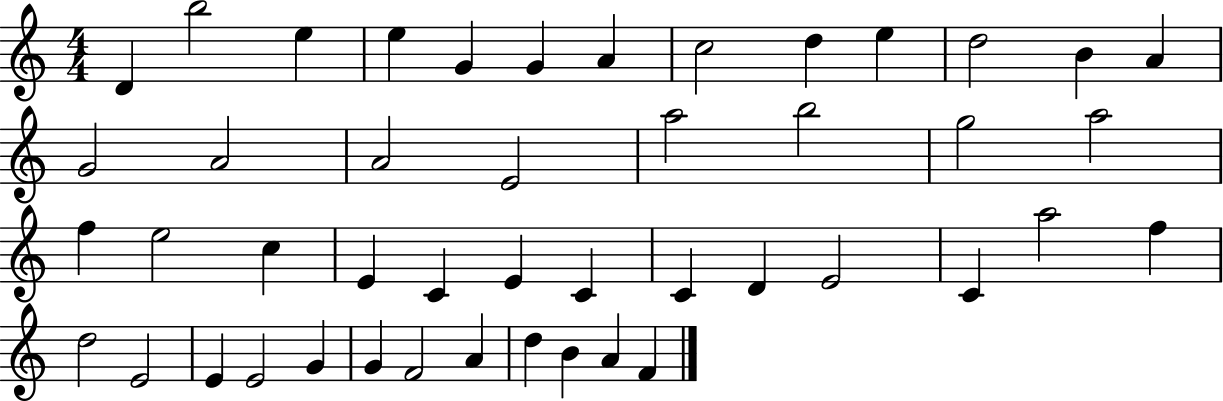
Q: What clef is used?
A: treble